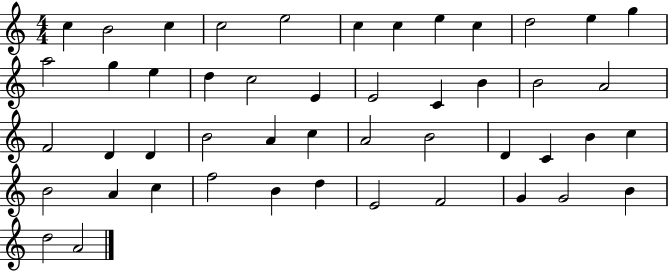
{
  \clef treble
  \numericTimeSignature
  \time 4/4
  \key c \major
  c''4 b'2 c''4 | c''2 e''2 | c''4 c''4 e''4 c''4 | d''2 e''4 g''4 | \break a''2 g''4 e''4 | d''4 c''2 e'4 | e'2 c'4 b'4 | b'2 a'2 | \break f'2 d'4 d'4 | b'2 a'4 c''4 | a'2 b'2 | d'4 c'4 b'4 c''4 | \break b'2 a'4 c''4 | f''2 b'4 d''4 | e'2 f'2 | g'4 g'2 b'4 | \break d''2 a'2 | \bar "|."
}